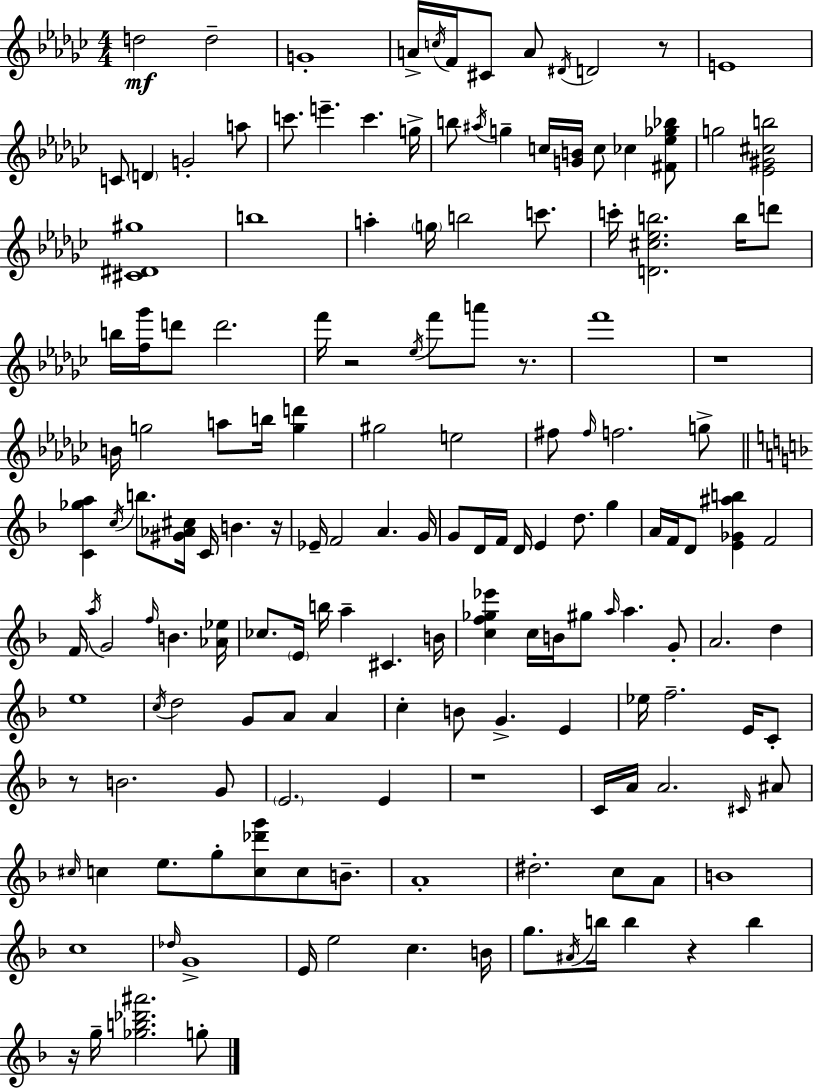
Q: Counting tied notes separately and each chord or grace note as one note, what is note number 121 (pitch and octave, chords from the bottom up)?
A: C4